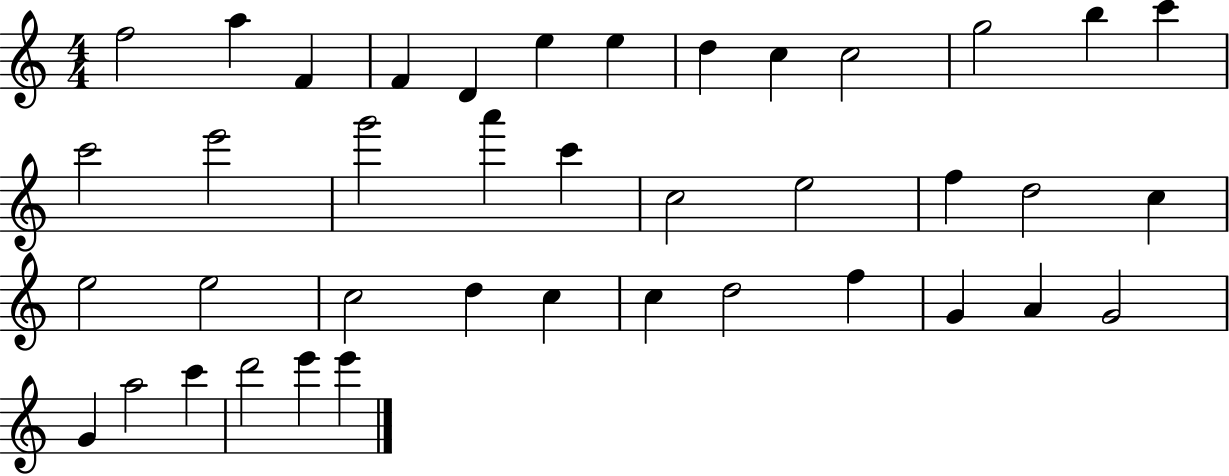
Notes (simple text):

F5/h A5/q F4/q F4/q D4/q E5/q E5/q D5/q C5/q C5/h G5/h B5/q C6/q C6/h E6/h G6/h A6/q C6/q C5/h E5/h F5/q D5/h C5/q E5/h E5/h C5/h D5/q C5/q C5/q D5/h F5/q G4/q A4/q G4/h G4/q A5/h C6/q D6/h E6/q E6/q